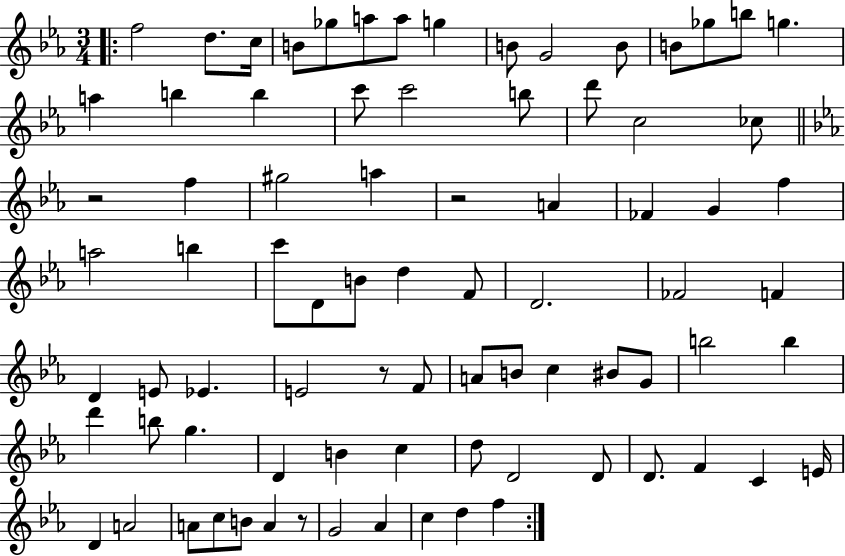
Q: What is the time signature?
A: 3/4